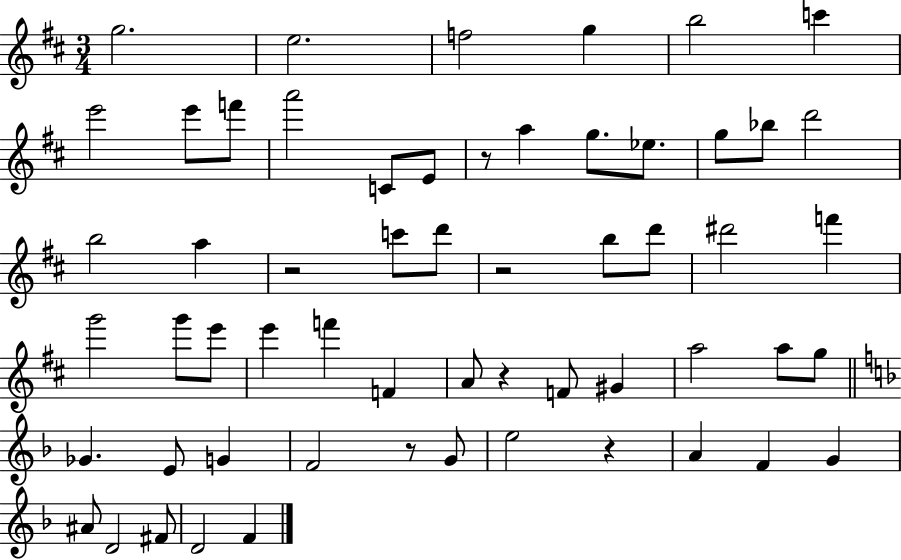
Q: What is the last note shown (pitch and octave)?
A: F4